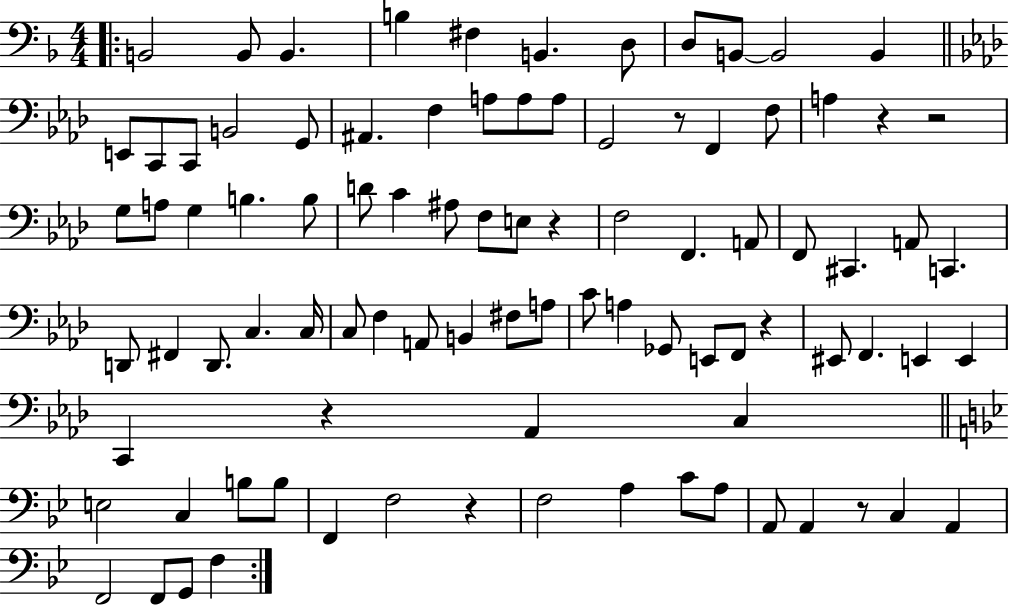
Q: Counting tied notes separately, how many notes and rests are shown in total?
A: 91